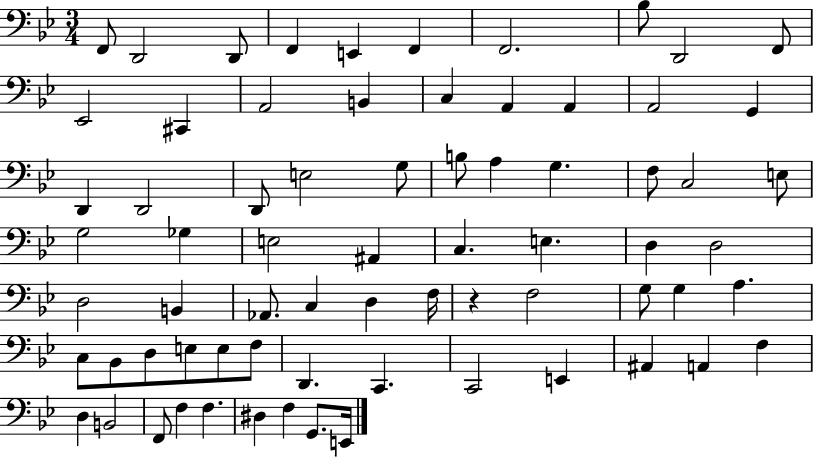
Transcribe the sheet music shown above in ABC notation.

X:1
T:
M:3/4
L:1/8
K:Bb clef=bass
F,, D,,4 D,, | F,,2 =E,,2 F,,2 | F,,6 | B, D,,4 F,, |
E,,4 ^C,,2 | A,,4 =B,,2 | C,2 A,,2 A,,2 | A,,4 G,,2 |
D,,2 D,,4 | D,, =E,4 G, | =B, A,2 G,3 | F, C,4 =E, |
G,4 _G,2 | =E,4 ^A,,2 | C,3 =E,3 | D,2 D,4 |
D,4 =B,,2 | _A,,3/2 C,2 D,2 F,/2 | z2 F,4 | G, G,2 A,3 |
C, B,, D, =E, =E, F, | D,,3 C,,3 | C,,4 =E,,2 | ^A,,2 =A,,2 F,2 |
D,2 =B,,4 | F,, F,2 F,3 | ^D,2 F,2 G,,3/2 =E,,/2 |]